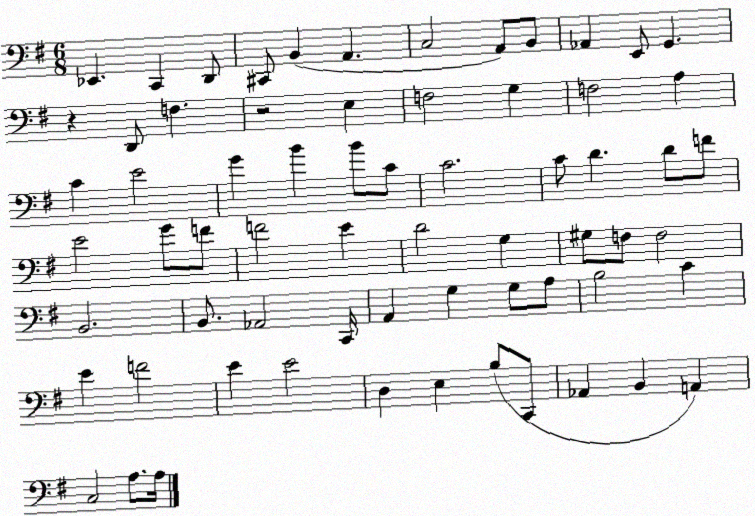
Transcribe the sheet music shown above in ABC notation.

X:1
T:
M:6/8
L:1/8
K:G clef=bass
_E,,3 C,,2 D,, | ^C,, (B,,2 A,,3 | C,4 A,,) B,, | _A,,2 E,, G,,3 |
z2 D,, =F,3 | z4 E,2 | =F,4 G,2 | =F,4 A,2 |
C2 E4 | G2 B2 B C | C6 | C D3 D =F |
E4 G =F | =F4 E2 | D4 G,2 | ^G, =F, =F,4 |
B,,6 | B,,3/2 _A,,4 C,,/2 | A,,2 G,2 G, A, | B,4 C2 |
E2 =F4 | E2 E4 | D,2 E,2 (B, C,, | _A,,2 B,,2 =A,,2) |
C,4 A,3/2 A,/2 |]